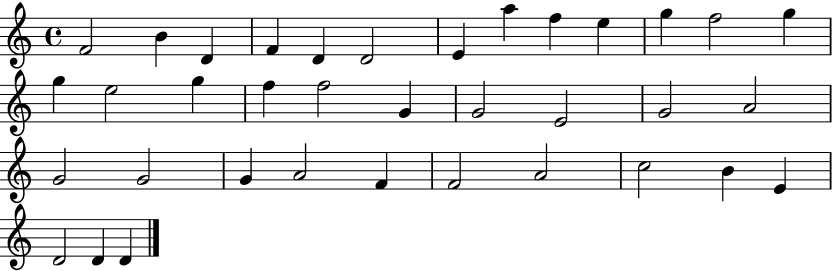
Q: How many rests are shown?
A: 0